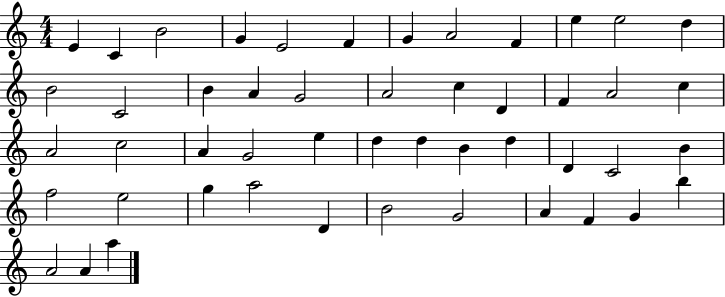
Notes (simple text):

E4/q C4/q B4/h G4/q E4/h F4/q G4/q A4/h F4/q E5/q E5/h D5/q B4/h C4/h B4/q A4/q G4/h A4/h C5/q D4/q F4/q A4/h C5/q A4/h C5/h A4/q G4/h E5/q D5/q D5/q B4/q D5/q D4/q C4/h B4/q F5/h E5/h G5/q A5/h D4/q B4/h G4/h A4/q F4/q G4/q B5/q A4/h A4/q A5/q